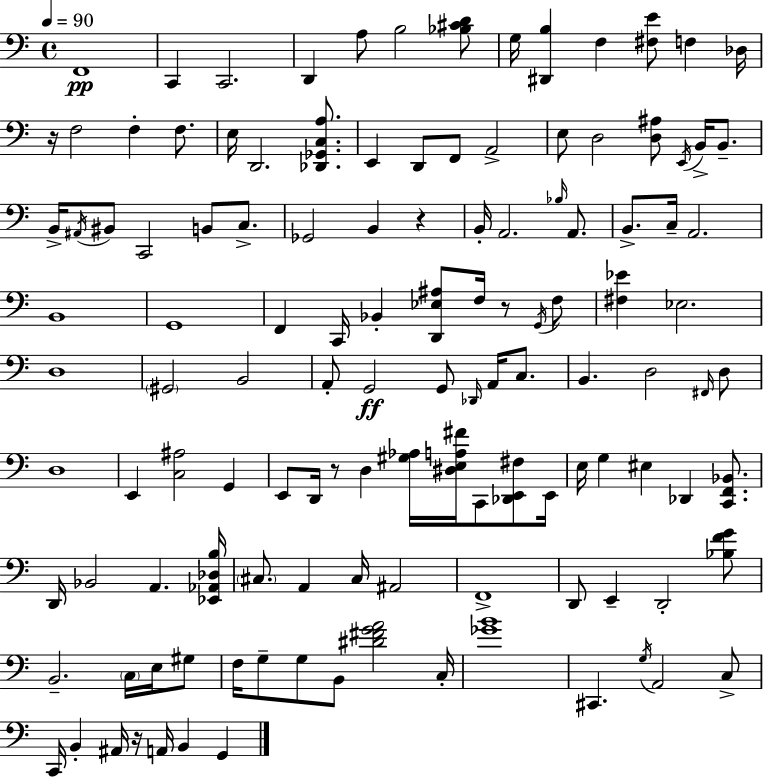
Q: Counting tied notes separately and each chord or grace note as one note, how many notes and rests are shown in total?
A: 124